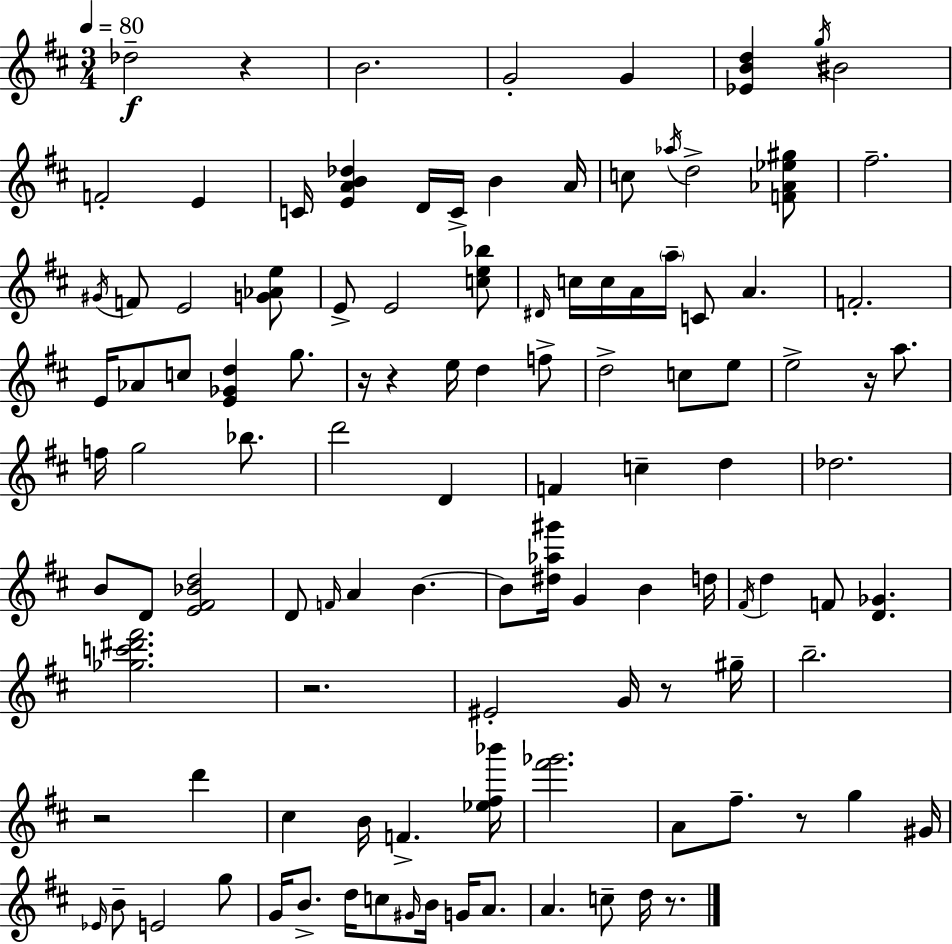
X:1
T:
M:3/4
L:1/8
Q:1/4=80
K:D
!f!!tenuto!_d4 z2 | B6 | .G4 G2 | [_EBd]2 {/g/2} ^B4 |
.=F4 E2 | =C/2 [EAB_d]2 =D/2 !accent!=C/2 B2 A/2 | =c {/_a/2} !accent!d4 [=F_A_e^g] | !tenuto!f6 |
{/^G/2} =F E4 [=G_Ae] | !accent!E E4 [=ce_b] | {^D/2} =c/2 =c/2 A/2 !tenuto!a/2 =C A3 | .=F6 |
E/2 _A =c [E_Gd]2 =g3/2 | z/2 z2 e/2 d2 !accent!=f | !accent!d4 =c e | !accent!e4 z/2 a3/2 |
=f/2 g4 _b3/2 | d'4 D2 | =F2 !tenuto!=c2 d2 | _d6 |
B D [EF_Bd]4 | D {=F/2} A2 B3- | B [^d_a^g']/2 =G2 B2 =d/2 | {/F/2} d2 =F [D_G]3 |
[_g=c'^d'f']6 | z6 | .^E4 G/2 z !tenuto!^g/2 | !tenuto!b6 |
z4 d'2 | c2 B/2 !accent!=F3 [_e^f_b']/2 | [f'_g']6 | A !tenuto!f3/2 z g2 ^G/2 |
{_E/2} !tenuto!B =E4 g | G/2 !accent!B3/2 d/2 =c {^G/2} B/2 =G/2 A3/2 | A3 !tenuto!=c d/2 z3/2 |]